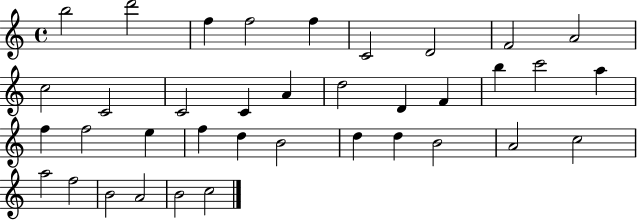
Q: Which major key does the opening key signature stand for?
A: C major